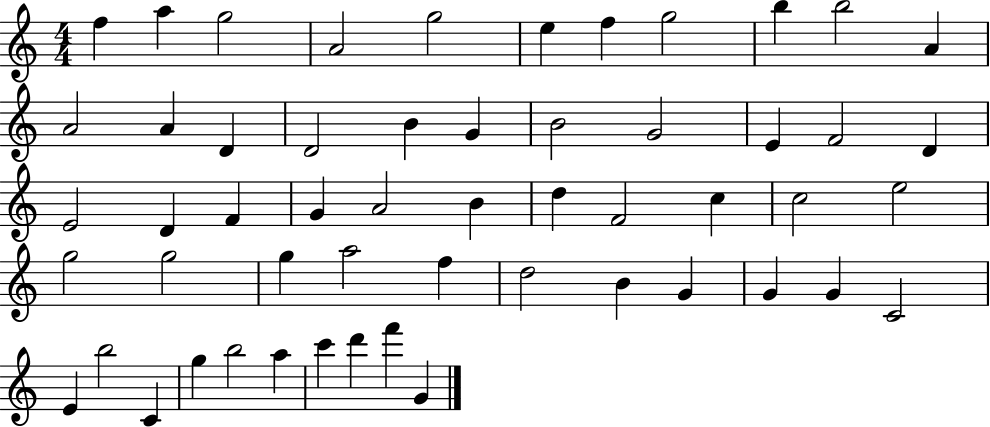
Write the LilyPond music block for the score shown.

{
  \clef treble
  \numericTimeSignature
  \time 4/4
  \key c \major
  f''4 a''4 g''2 | a'2 g''2 | e''4 f''4 g''2 | b''4 b''2 a'4 | \break a'2 a'4 d'4 | d'2 b'4 g'4 | b'2 g'2 | e'4 f'2 d'4 | \break e'2 d'4 f'4 | g'4 a'2 b'4 | d''4 f'2 c''4 | c''2 e''2 | \break g''2 g''2 | g''4 a''2 f''4 | d''2 b'4 g'4 | g'4 g'4 c'2 | \break e'4 b''2 c'4 | g''4 b''2 a''4 | c'''4 d'''4 f'''4 g'4 | \bar "|."
}